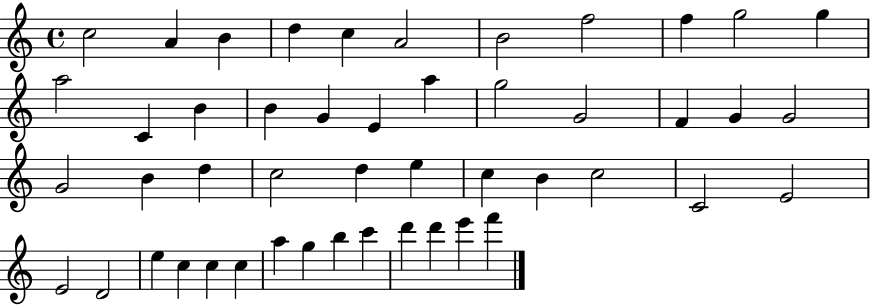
{
  \clef treble
  \time 4/4
  \defaultTimeSignature
  \key c \major
  c''2 a'4 b'4 | d''4 c''4 a'2 | b'2 f''2 | f''4 g''2 g''4 | \break a''2 c'4 b'4 | b'4 g'4 e'4 a''4 | g''2 g'2 | f'4 g'4 g'2 | \break g'2 b'4 d''4 | c''2 d''4 e''4 | c''4 b'4 c''2 | c'2 e'2 | \break e'2 d'2 | e''4 c''4 c''4 c''4 | a''4 g''4 b''4 c'''4 | d'''4 d'''4 e'''4 f'''4 | \break \bar "|."
}